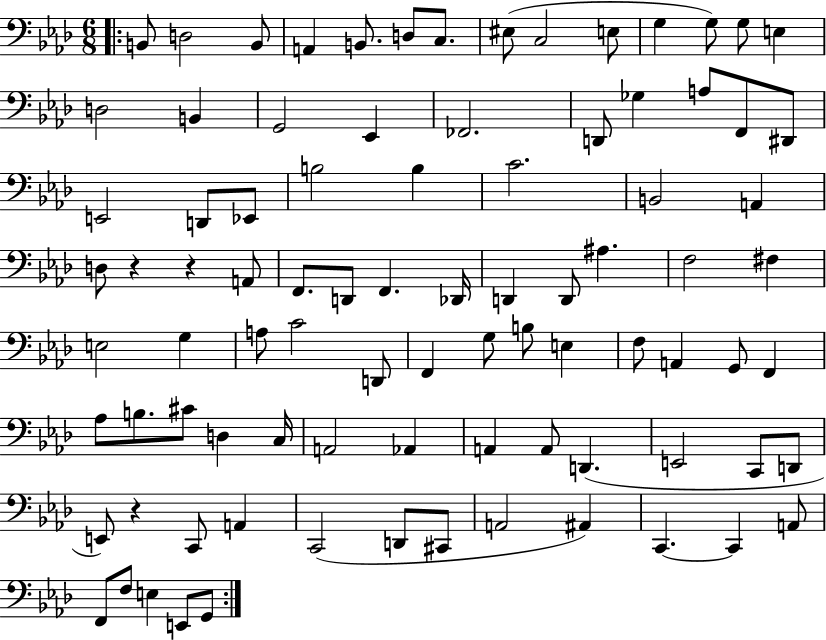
B2/e D3/h B2/e A2/q B2/e. D3/e C3/e. E#3/e C3/h E3/e G3/q G3/e G3/e E3/q D3/h B2/q G2/h Eb2/q Fb2/h. D2/e Gb3/q A3/e F2/e D#2/e E2/h D2/e Eb2/e B3/h B3/q C4/h. B2/h A2/q D3/e R/q R/q A2/e F2/e. D2/e F2/q. Db2/s D2/q D2/e A#3/q. F3/h F#3/q E3/h G3/q A3/e C4/h D2/e F2/q G3/e B3/e E3/q F3/e A2/q G2/e F2/q Ab3/e B3/e. C#4/e D3/q C3/s A2/h Ab2/q A2/q A2/e D2/q. E2/h C2/e D2/e E2/e R/q C2/e A2/q C2/h D2/e C#2/e A2/h A#2/q C2/q. C2/q A2/e F2/e F3/e E3/q E2/e G2/e